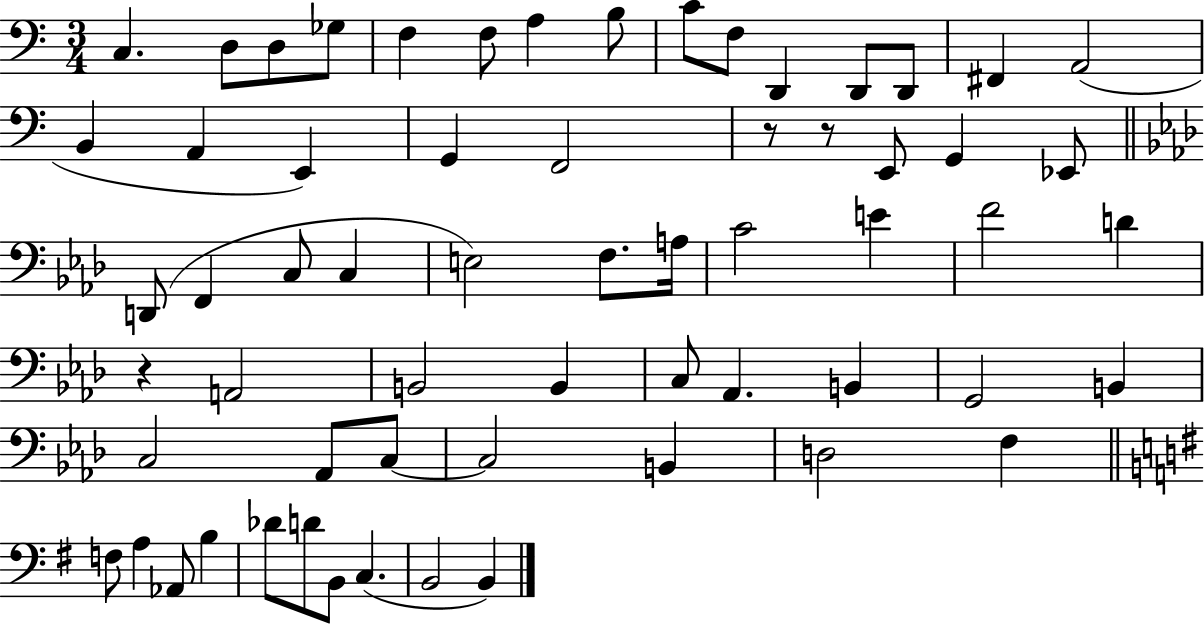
X:1
T:
M:3/4
L:1/8
K:C clef=bass
C,3 D, D, _G, | F,2 F, A,2 B, | C F, D,,2 D,, D,, | ^F,,2 (A,,4 |
B,,2 A,,2 E,,2) | G,,2 F,,4 | z z E,, G,,2 _E,, ||
K:Ab clef=bass
(=D,, F,,2 C, C,2 | =E,4) F,3/2 =A,/2 | C4 =E2 | F4 =D2 |
z2 =A,,4 | =B,,4 =B,,2 | C, A,,3 =B,,2 | G,,4 =B,,2 |
C,4 A,, C,- | C,4 =B,,2 | =D,4 F,2 ||
K:G clef=bass
=F, A,2 _A,, B,2 | _D =D B,, (C,3 | B,,4 B,,2) |]